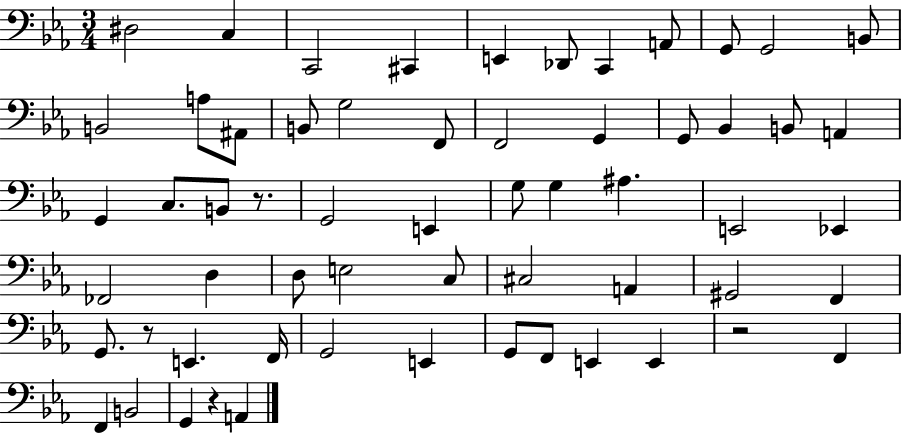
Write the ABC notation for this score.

X:1
T:
M:3/4
L:1/8
K:Eb clef=bass
^D,4 C,2 | C,,4 ^C,,2 | =E,,2 _D,, C,,2 =A,, | G,, G,,4 =B,, |
=B,,4 =A, ^A,, | =B,, G,4 F,, | F,,4 G,,2 | G,, B,,2 =B,, =A,,2 |
G,,2 C,3/2 =B,, z3/2 | G,,4 =E,,2 | G, G,2 ^A,3 | =E,,4 _E,,2 |
_F,,4 D,2 | D, =E,4 C, | ^C,4 =A,,2 | ^G,,4 F,,2 |
G,,3/2 z =E,,3 F,,/2 | G,,4 =E,,2 | G,, F,, =E,,2 =E,,2 | z4 F,,2 |
F,,2 =B,,4 | G,,2 z2 =A,,2 |]